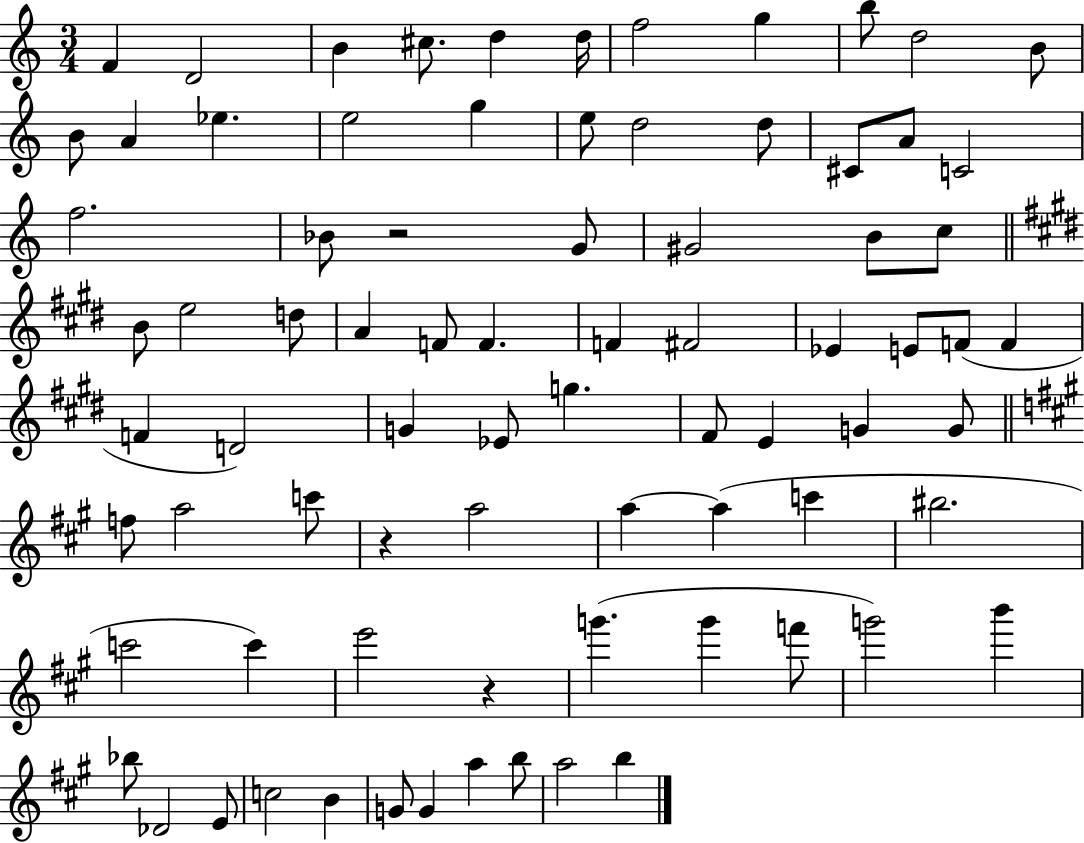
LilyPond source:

{
  \clef treble
  \numericTimeSignature
  \time 3/4
  \key c \major
  f'4 d'2 | b'4 cis''8. d''4 d''16 | f''2 g''4 | b''8 d''2 b'8 | \break b'8 a'4 ees''4. | e''2 g''4 | e''8 d''2 d''8 | cis'8 a'8 c'2 | \break f''2. | bes'8 r2 g'8 | gis'2 b'8 c''8 | \bar "||" \break \key e \major b'8 e''2 d''8 | a'4 f'8 f'4. | f'4 fis'2 | ees'4 e'8 f'8( f'4 | \break f'4 d'2) | g'4 ees'8 g''4. | fis'8 e'4 g'4 g'8 | \bar "||" \break \key a \major f''8 a''2 c'''8 | r4 a''2 | a''4~ a''4( c'''4 | bis''2. | \break c'''2 c'''4) | e'''2 r4 | g'''4.( g'''4 f'''8 | g'''2) b'''4 | \break bes''8 des'2 e'8 | c''2 b'4 | g'8 g'4 a''4 b''8 | a''2 b''4 | \break \bar "|."
}